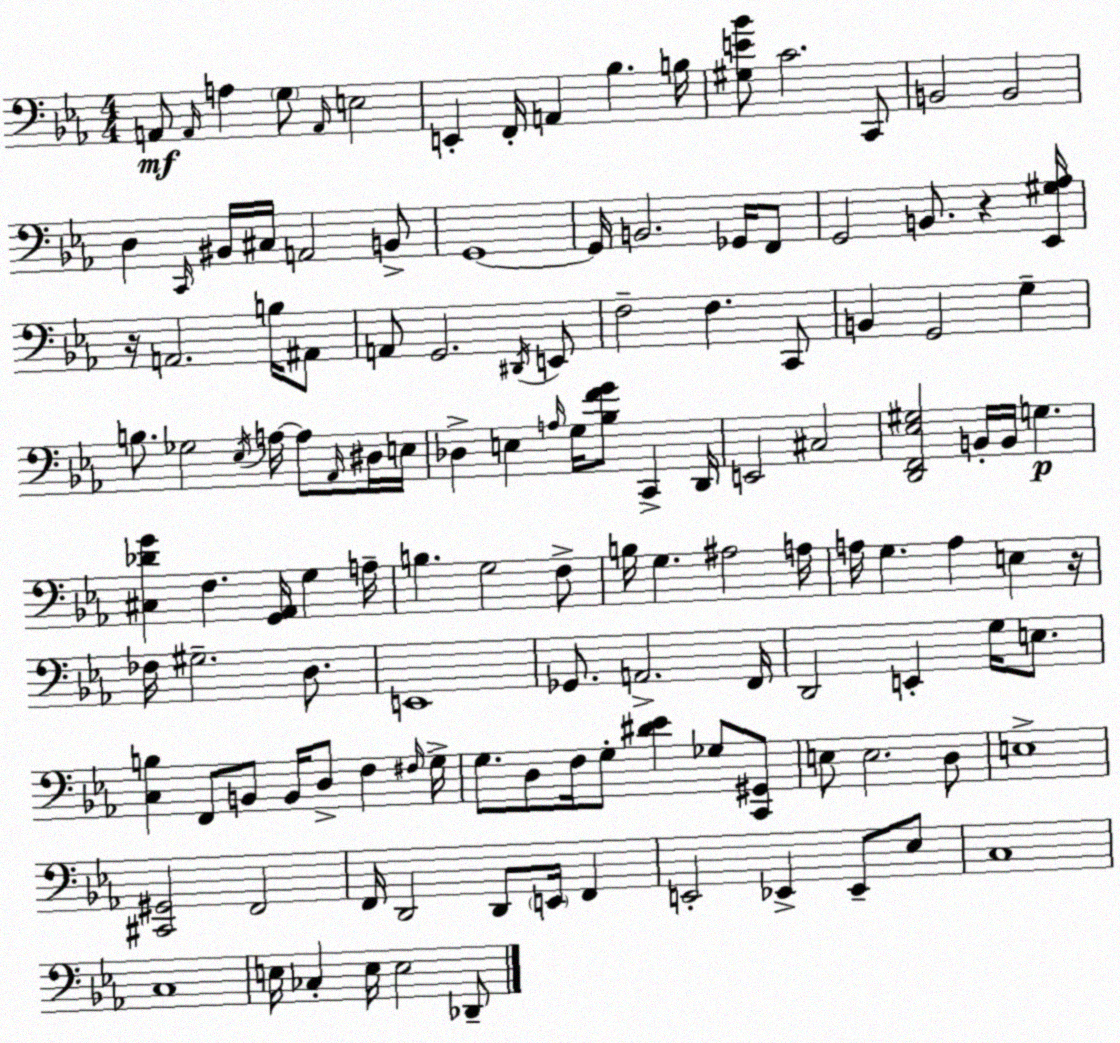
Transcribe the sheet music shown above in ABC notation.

X:1
T:
M:4/4
L:1/8
K:Cm clef=bass
!mf!=A,, {=A,,/2} =A,2 G, {=A,,/2} =E,4 | .=E,,2 .F,,/2 =A,,2 B,3 =B,/2 | [^G,=EB] C6 C,, | =B,,4 =B,,4 |
D,2 {C,,/2} ^B,,/2 ^C,/2 =A,,4 !accent!=B,, | G,,8- | G,,/2 =B,,6 _G,,/2 F,, | G,,4 =B,,3/2 z2 [E,,^G,A,]/2 |
z/2 =A,,6 =B,/2 ^A,, | =A,, G,,6 {/^D,,/2} =E,, | !tenuto!F,4 F,3 C,, | =B,,2 G,,4 !tenuto!G,2 |
=B,3/2 _G,4 {/E,/2} =A,/2- =A, {_A,,/2} ^D,/2 =E,/2 | !accent!_D,2 =E,2 {=A,/2} G,/2 [B,FG] !accent!C,,2 =D,,/2 | =E,,4 ^C,4 | [D,,F,,E,^G,]4 .=B,,/2 =B,,/2 !p!=G,3 |
[^C,_DG]2 F,3 [G,,A,,]/2 G,2 !tenuto!=A,/2 | =B,3 G,4 !accent!F, | =B,/2 G,3 ^A,4 =A,/2 | =A,/2 G,3 =A,2 =E,2 z/2 |
_F,/2 !tenuto!^G,6 D,3/2 | =E,,8 | _G,,3/2 !accent!=A,,6 F,,/2 | D,,4 .=E,,2 G,/2 =E,3/2 |
[C,=B,]2 F,, =B,, =B,,/2 !accent!D, F,2 {^F,/2} !accent!G,/2 | G,3/2 D, F,/2 .G, [^DE]2 _G, [C,,^G,,] | =E, =E,6 D, | !accent!=E,8 |
[^C,,^G,,]4 F,,4 | F,,/2 D,,4 D,, =E,,/2 F,,2 | .=E,,4 !accent!_E,,2 !tenuto!_E,, _E, | C,8 |
C,8 | =E,/2 ._C,2 =E,/2 =E,4 !tenuto!_D,, |]